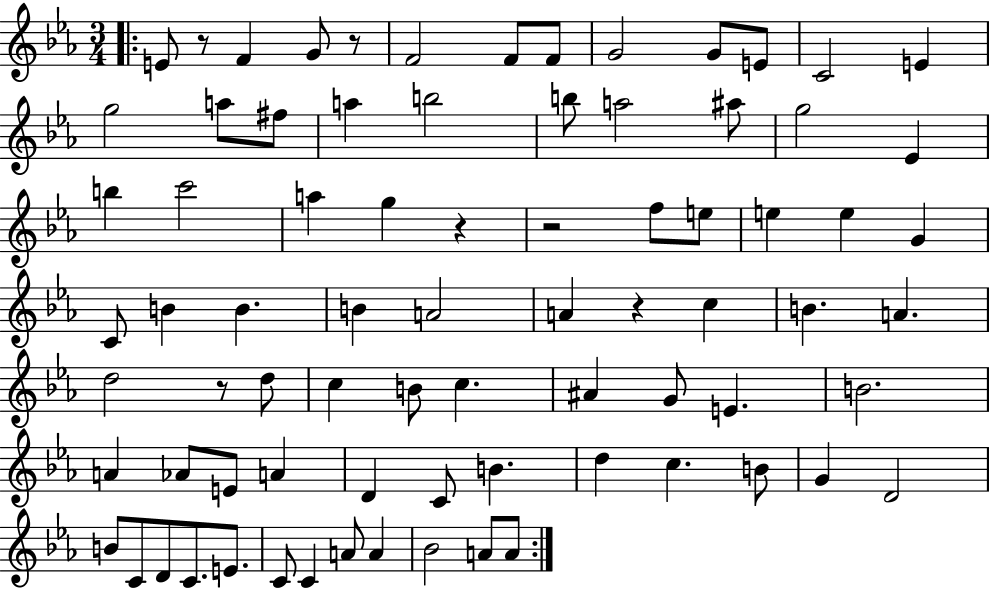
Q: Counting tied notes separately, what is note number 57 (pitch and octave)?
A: C5